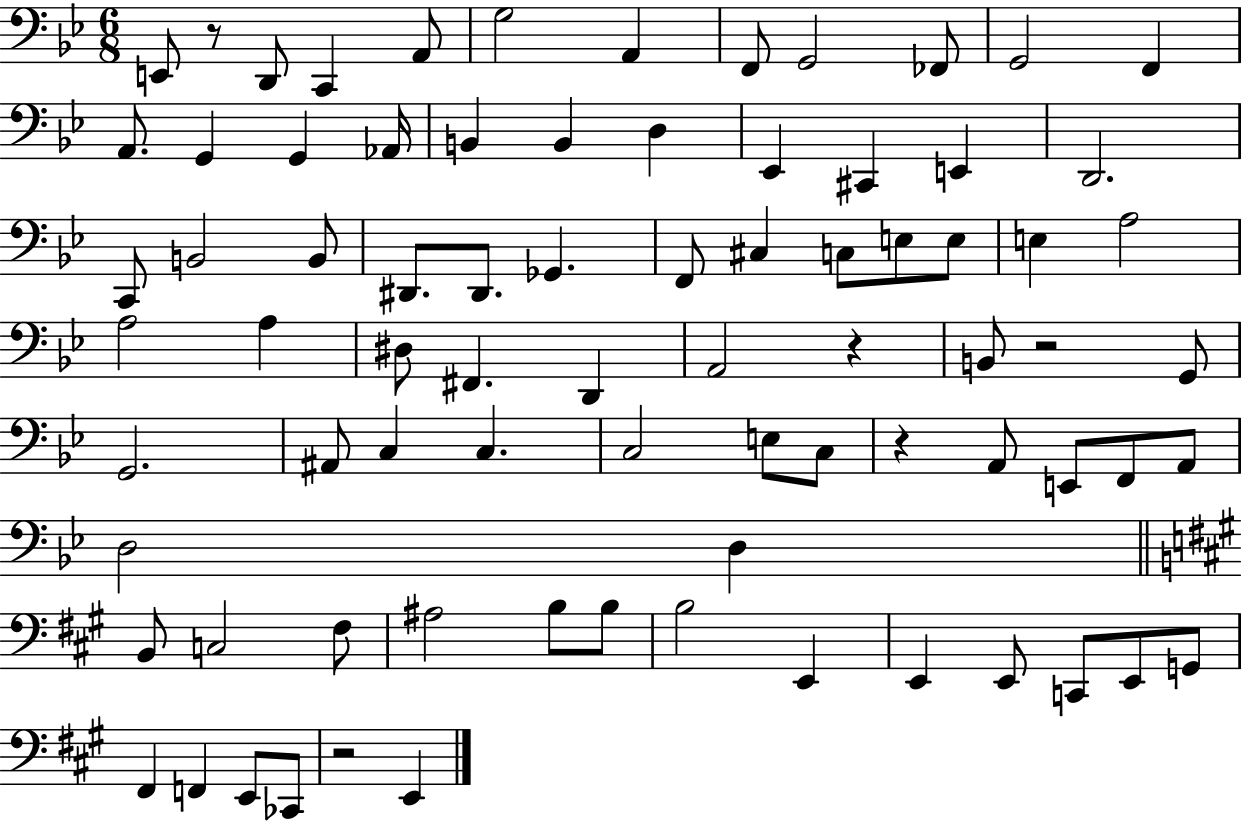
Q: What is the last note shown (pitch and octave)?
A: E2